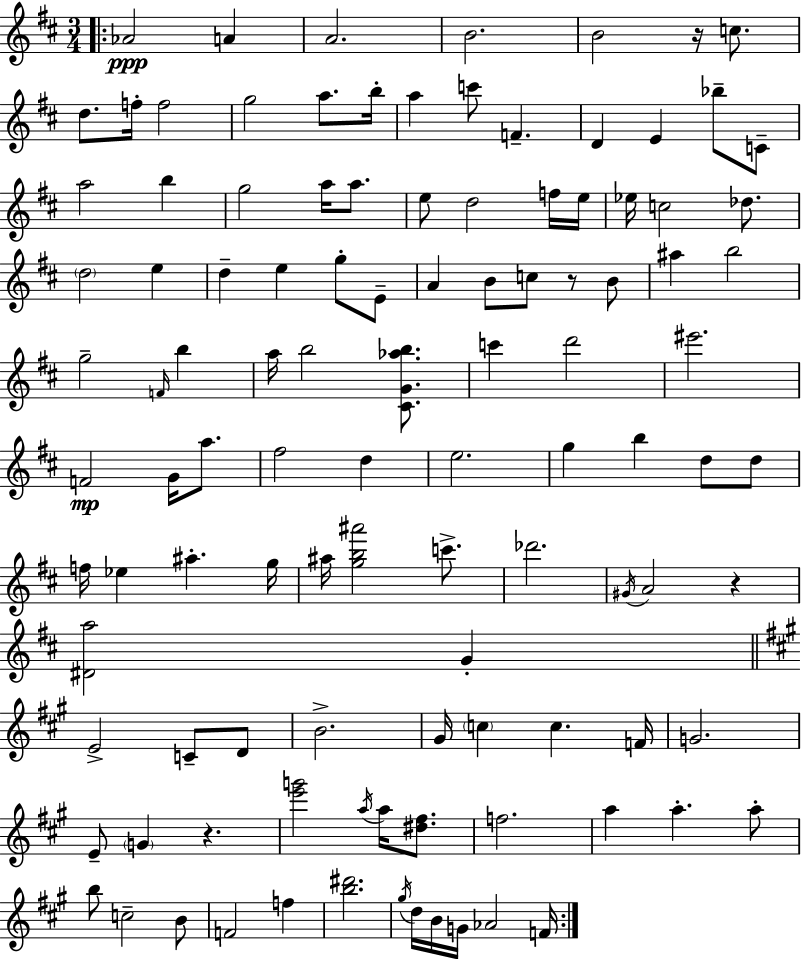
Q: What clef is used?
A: treble